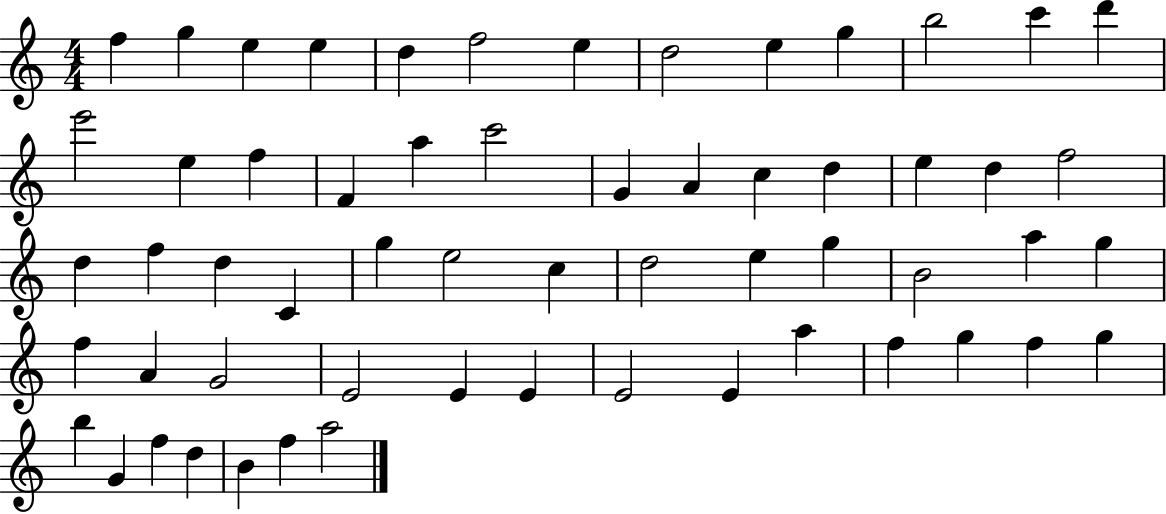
{
  \clef treble
  \numericTimeSignature
  \time 4/4
  \key c \major
  f''4 g''4 e''4 e''4 | d''4 f''2 e''4 | d''2 e''4 g''4 | b''2 c'''4 d'''4 | \break e'''2 e''4 f''4 | f'4 a''4 c'''2 | g'4 a'4 c''4 d''4 | e''4 d''4 f''2 | \break d''4 f''4 d''4 c'4 | g''4 e''2 c''4 | d''2 e''4 g''4 | b'2 a''4 g''4 | \break f''4 a'4 g'2 | e'2 e'4 e'4 | e'2 e'4 a''4 | f''4 g''4 f''4 g''4 | \break b''4 g'4 f''4 d''4 | b'4 f''4 a''2 | \bar "|."
}